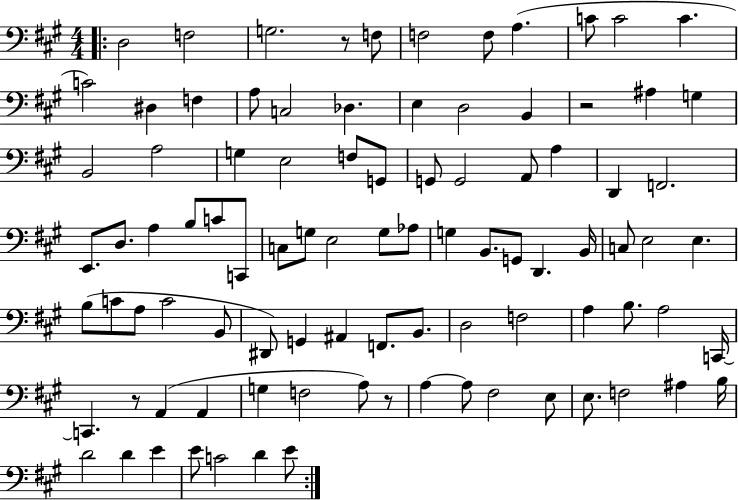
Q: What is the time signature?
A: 4/4